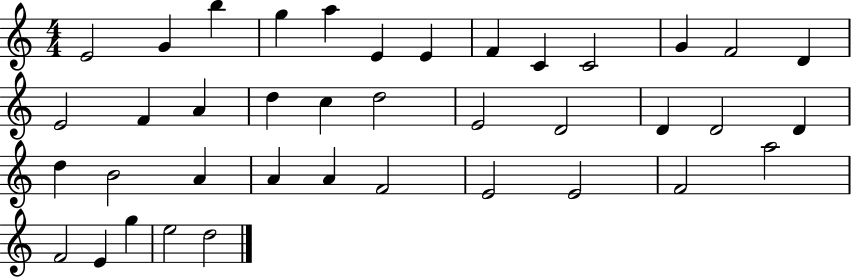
E4/h G4/q B5/q G5/q A5/q E4/q E4/q F4/q C4/q C4/h G4/q F4/h D4/q E4/h F4/q A4/q D5/q C5/q D5/h E4/h D4/h D4/q D4/h D4/q D5/q B4/h A4/q A4/q A4/q F4/h E4/h E4/h F4/h A5/h F4/h E4/q G5/q E5/h D5/h